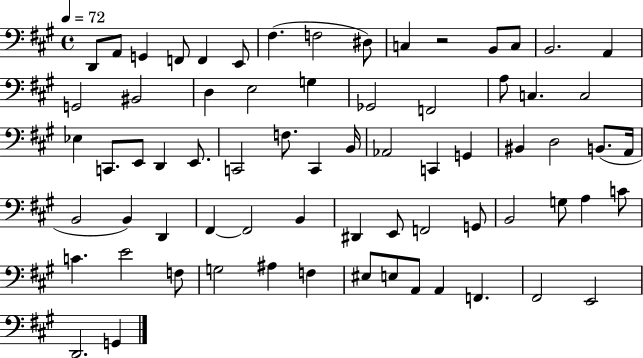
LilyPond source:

{
  \clef bass
  \time 4/4
  \defaultTimeSignature
  \key a \major
  \tempo 4 = 72
  d,8 a,8 g,4 f,8 f,4 e,8 | fis4.( f2 dis8) | c4 r2 b,8 c8 | b,2. a,4 | \break g,2 bis,2 | d4 e2 g4 | ges,2 f,2 | a8 c4. c2 | \break ees4 c,8. e,8 d,4 e,8. | c,2 f8. c,4 b,16 | aes,2 c,4 g,4 | bis,4 d2 b,8.( a,16 | \break b,2 b,4) d,4 | fis,4~ fis,2 b,4 | dis,4 e,8 f,2 g,8 | b,2 g8 a4 c'8 | \break c'4. e'2 f8 | g2 ais4 f4 | eis8 e8 a,8 a,4 f,4. | fis,2 e,2 | \break d,2. g,4 | \bar "|."
}